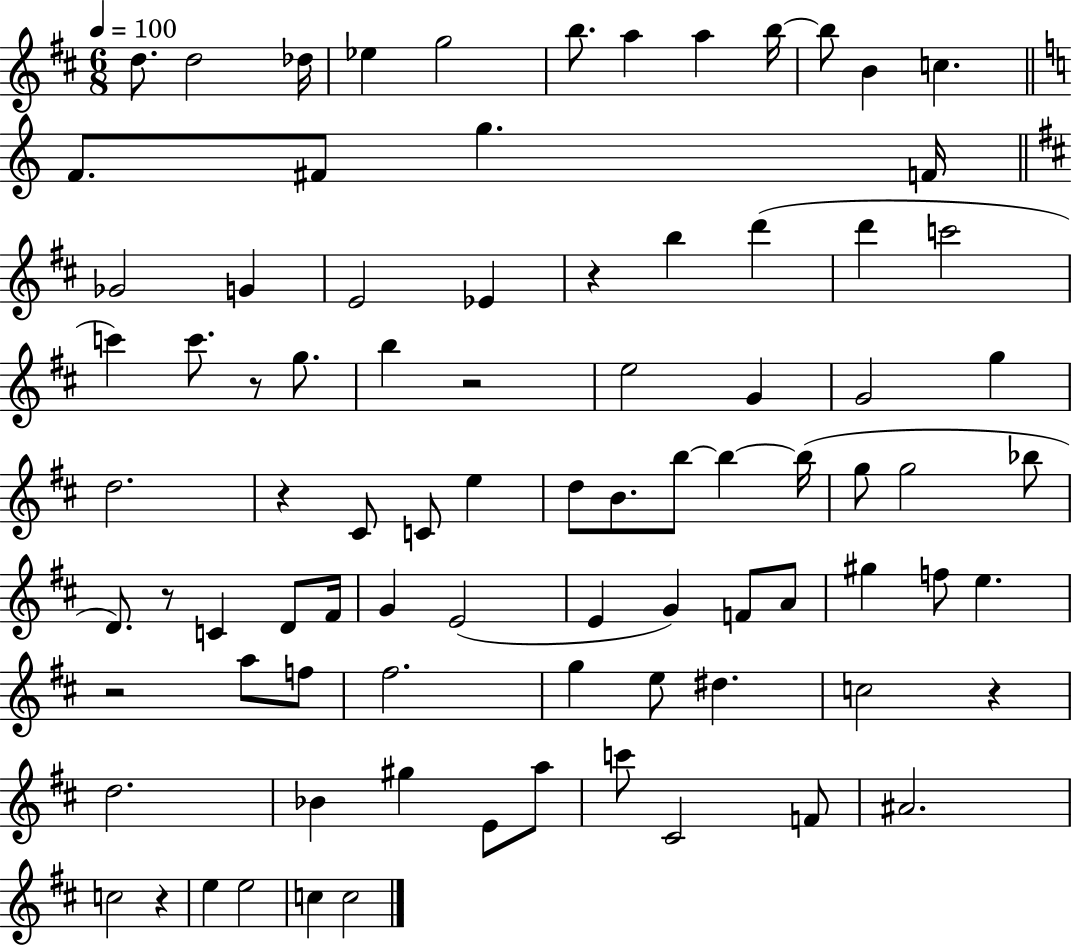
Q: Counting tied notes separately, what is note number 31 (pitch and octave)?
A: G4